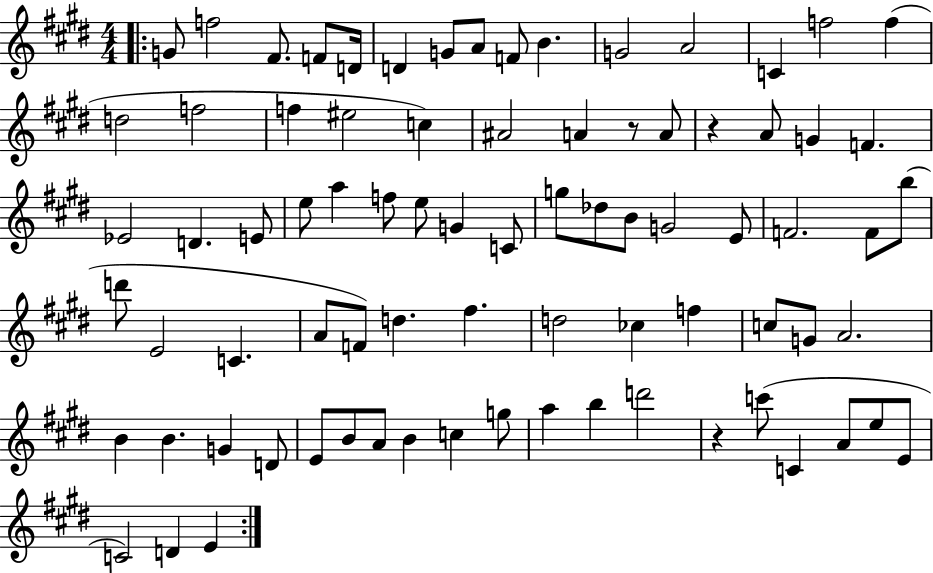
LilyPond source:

{
  \clef treble
  \numericTimeSignature
  \time 4/4
  \key e \major
  \repeat volta 2 { \bar ".|:" g'8 f''2 fis'8. f'8 d'16 | d'4 g'8 a'8 f'8 b'4. | g'2 a'2 | c'4 f''2 f''4( | \break d''2 f''2 | f''4 eis''2 c''4) | ais'2 a'4 r8 a'8 | r4 a'8 g'4 f'4. | \break ees'2 d'4. e'8 | e''8 a''4 f''8 e''8 g'4 c'8 | g''8 des''8 b'8 g'2 e'8 | f'2. f'8 b''8( | \break d'''8 e'2 c'4. | a'8 f'8) d''4. fis''4. | d''2 ces''4 f''4 | c''8 g'8 a'2. | \break b'4 b'4. g'4 d'8 | e'8 b'8 a'8 b'4 c''4 g''8 | a''4 b''4 d'''2 | r4 c'''8( c'4 a'8 e''8 e'8 | \break c'2) d'4 e'4 | }
}